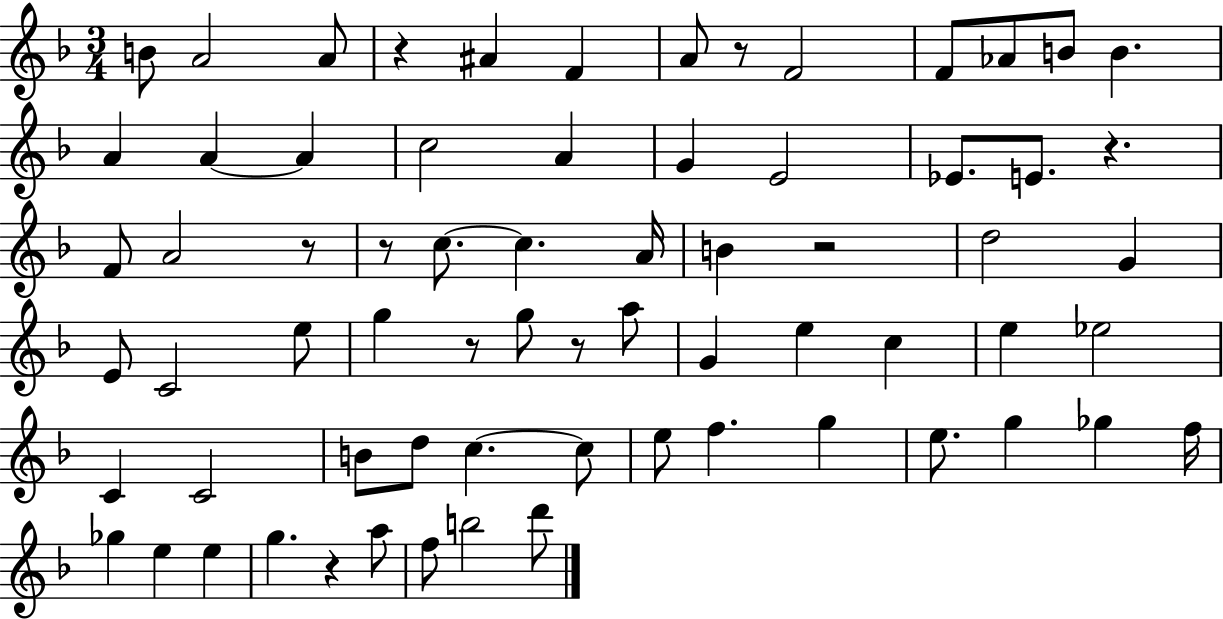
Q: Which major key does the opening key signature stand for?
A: F major